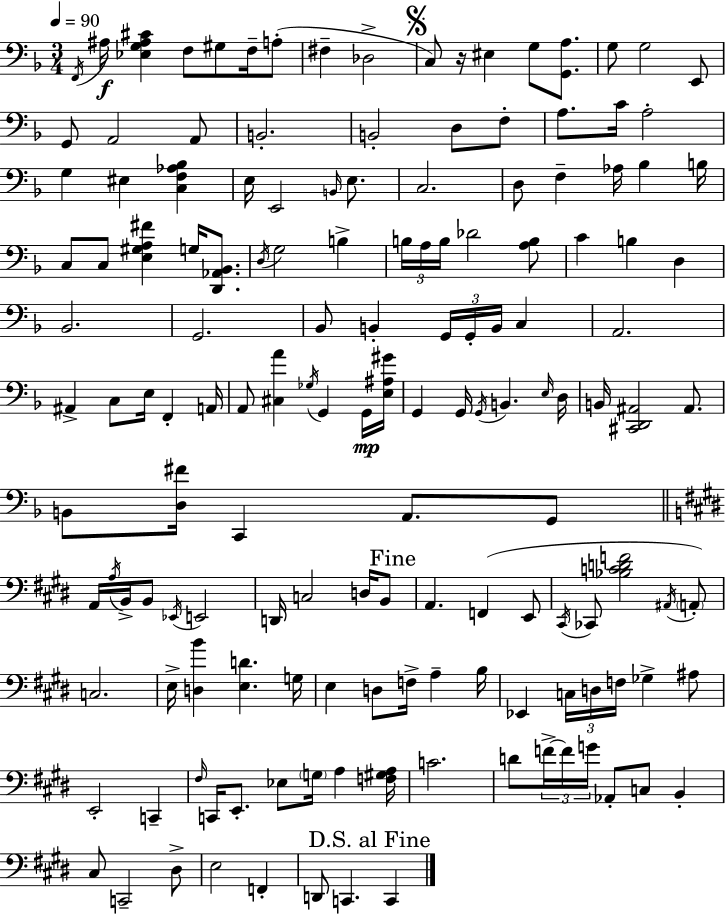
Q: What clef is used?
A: bass